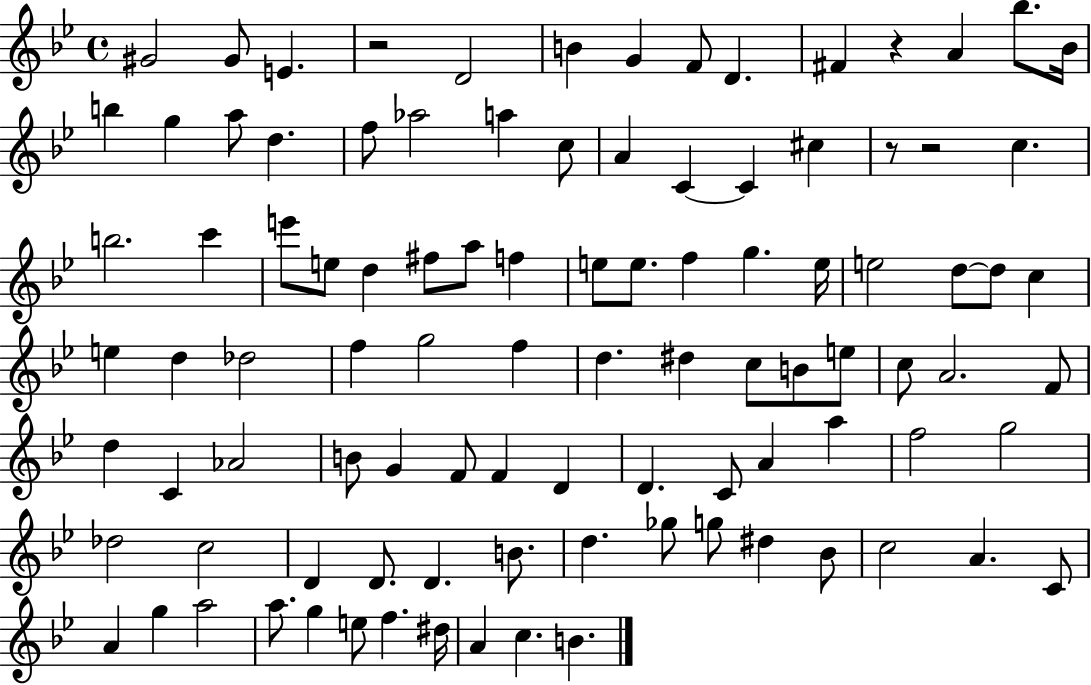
{
  \clef treble
  \time 4/4
  \defaultTimeSignature
  \key bes \major
  gis'2 gis'8 e'4. | r2 d'2 | b'4 g'4 f'8 d'4. | fis'4 r4 a'4 bes''8. bes'16 | \break b''4 g''4 a''8 d''4. | f''8 aes''2 a''4 c''8 | a'4 c'4~ c'4 cis''4 | r8 r2 c''4. | \break b''2. c'''4 | e'''8 e''8 d''4 fis''8 a''8 f''4 | e''8 e''8. f''4 g''4. e''16 | e''2 d''8~ d''8 c''4 | \break e''4 d''4 des''2 | f''4 g''2 f''4 | d''4. dis''4 c''8 b'8 e''8 | c''8 a'2. f'8 | \break d''4 c'4 aes'2 | b'8 g'4 f'8 f'4 d'4 | d'4. c'8 a'4 a''4 | f''2 g''2 | \break des''2 c''2 | d'4 d'8. d'4. b'8. | d''4. ges''8 g''8 dis''4 bes'8 | c''2 a'4. c'8 | \break a'4 g''4 a''2 | a''8. g''4 e''8 f''4. dis''16 | a'4 c''4. b'4. | \bar "|."
}